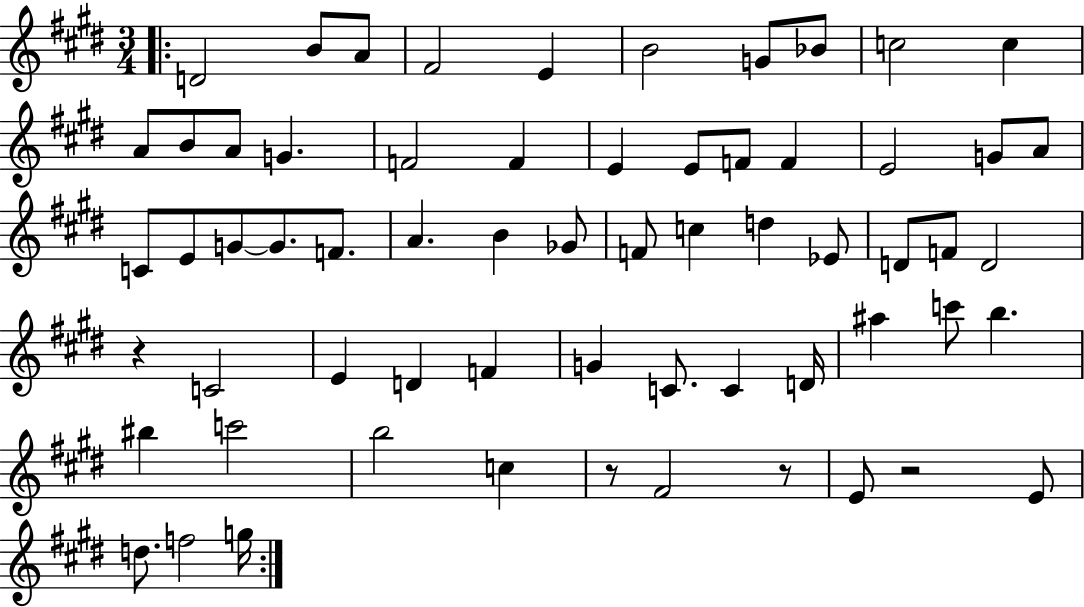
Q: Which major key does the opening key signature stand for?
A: E major